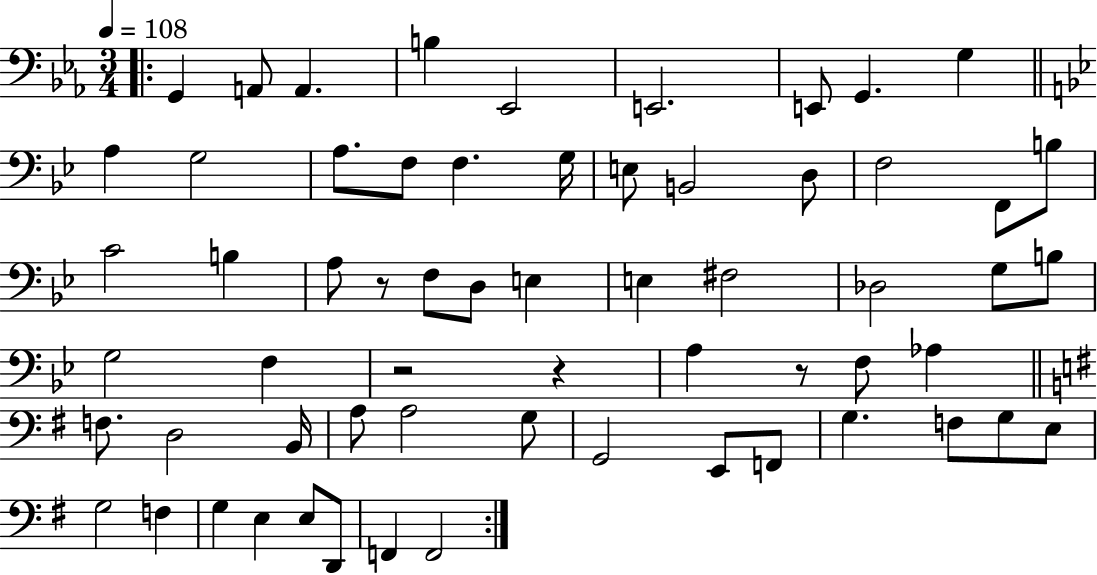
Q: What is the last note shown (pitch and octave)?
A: F2